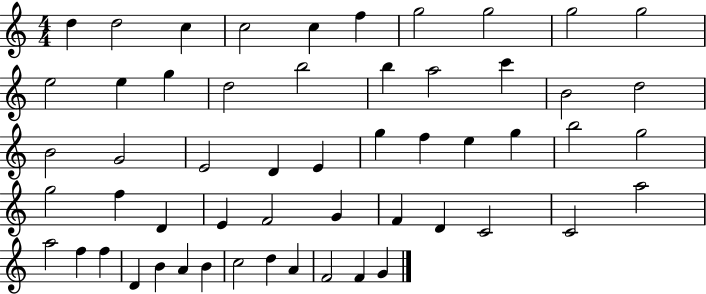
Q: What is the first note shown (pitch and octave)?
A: D5